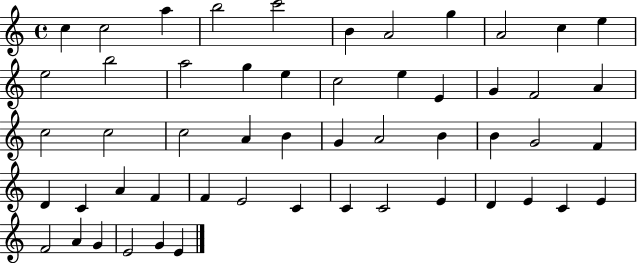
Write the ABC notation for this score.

X:1
T:
M:C
L:1/8
K:C
c2 c4 a2 | b4 c'4 | B2 A4 g2 | A4 c2 e2 |
e4 b4 | a4 g2 e2 | c4 e2 E2 | G2 F4 A2 |
c4 c4 | c4 A2 B2 | G2 A4 B2 | B2 G4 F2 |
D2 C2 A2 F2 | F2 E4 C2 | C2 C4 E2 | D2 E2 C2 E2 |
F4 A2 G2 | E4 G2 E2 |]